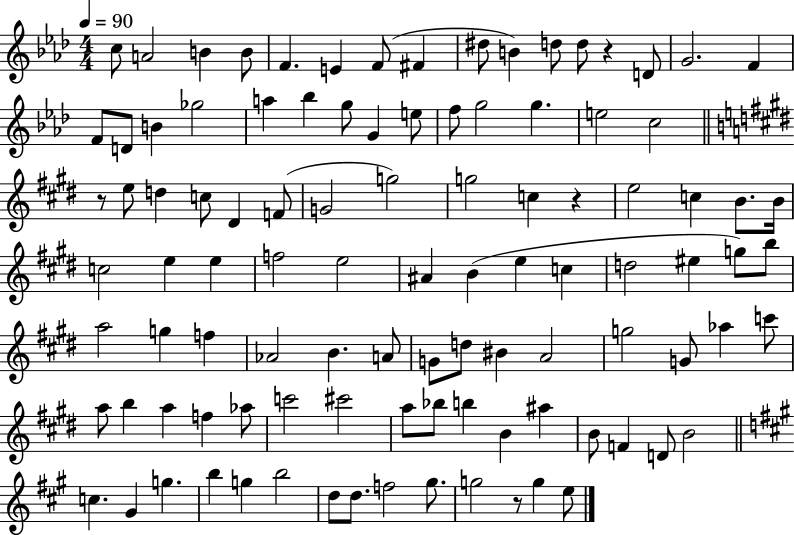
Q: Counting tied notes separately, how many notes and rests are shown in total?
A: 102